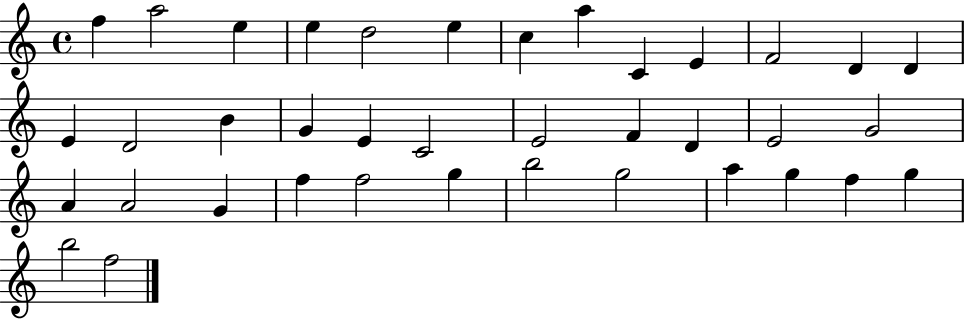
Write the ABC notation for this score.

X:1
T:
M:C
L:1/8
K:C
f2 a4 e2 | e2 d4 e2 | c2 a2 C2 E2 | F4 D2 D2 |
E2 D4 B2 | G2 E2 C4 | E4 F2 D2 | E4 G4 |
A2 A4 G2 | f2 f4 g2 | b4 g4 | a2 g2 f2 g2 |
b4 f4 |]